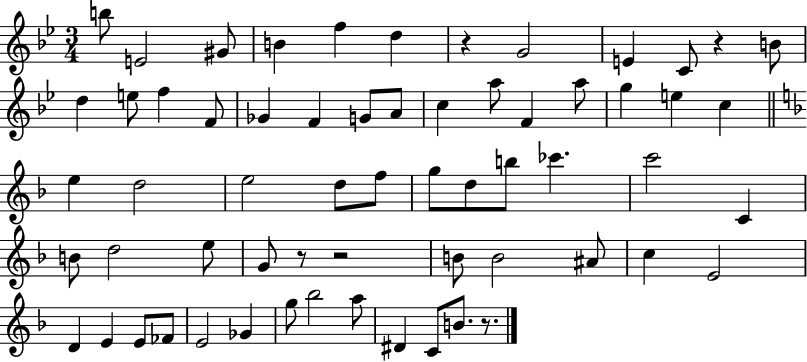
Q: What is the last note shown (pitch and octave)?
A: B4